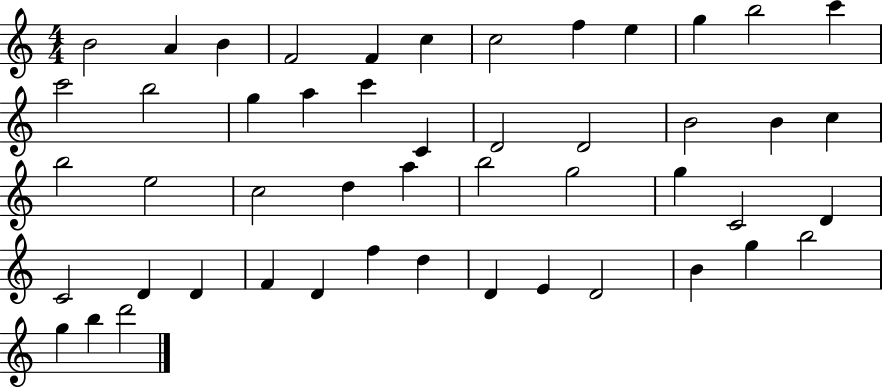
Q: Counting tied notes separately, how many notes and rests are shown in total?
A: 49